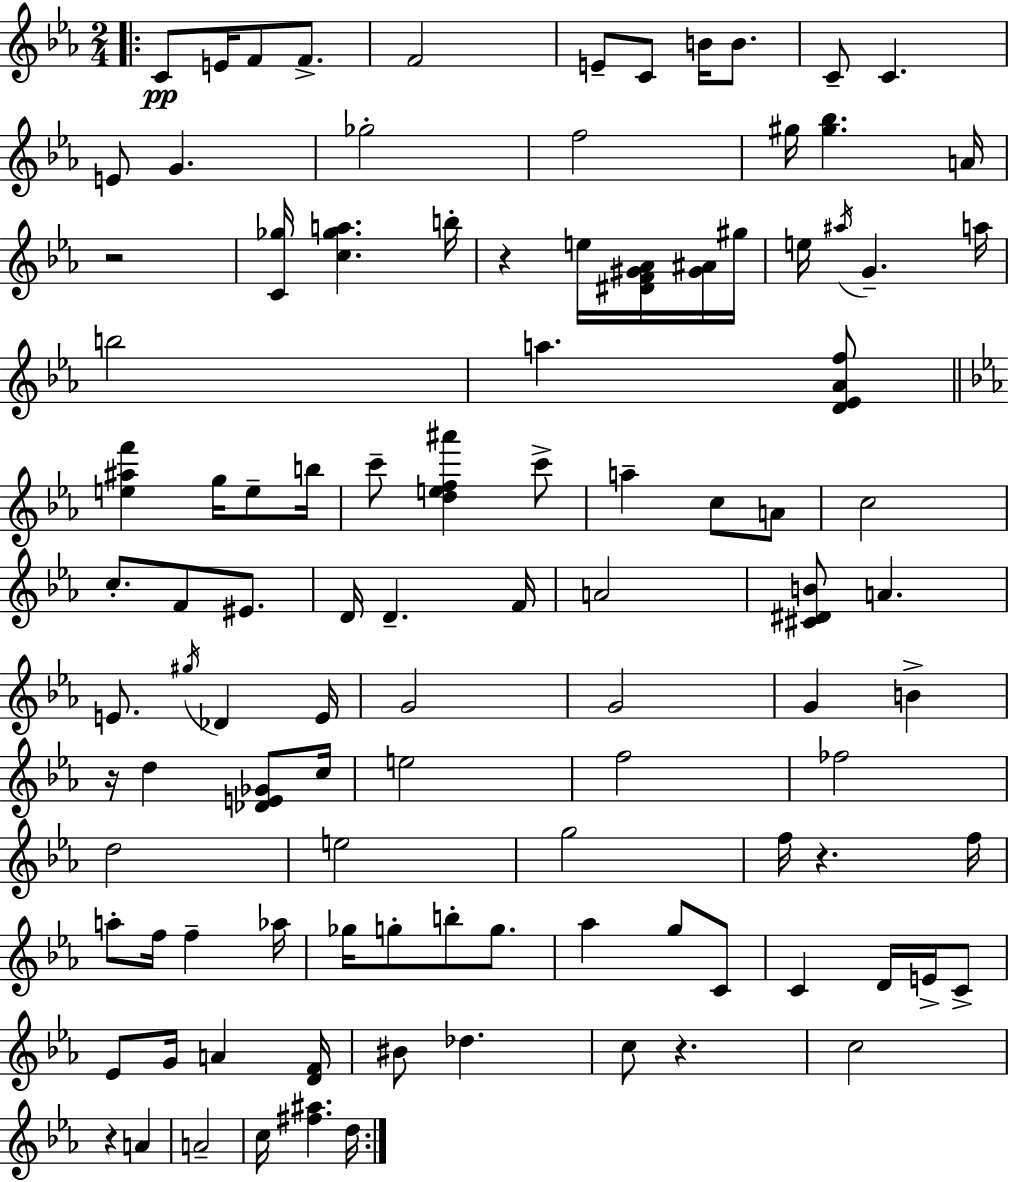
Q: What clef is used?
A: treble